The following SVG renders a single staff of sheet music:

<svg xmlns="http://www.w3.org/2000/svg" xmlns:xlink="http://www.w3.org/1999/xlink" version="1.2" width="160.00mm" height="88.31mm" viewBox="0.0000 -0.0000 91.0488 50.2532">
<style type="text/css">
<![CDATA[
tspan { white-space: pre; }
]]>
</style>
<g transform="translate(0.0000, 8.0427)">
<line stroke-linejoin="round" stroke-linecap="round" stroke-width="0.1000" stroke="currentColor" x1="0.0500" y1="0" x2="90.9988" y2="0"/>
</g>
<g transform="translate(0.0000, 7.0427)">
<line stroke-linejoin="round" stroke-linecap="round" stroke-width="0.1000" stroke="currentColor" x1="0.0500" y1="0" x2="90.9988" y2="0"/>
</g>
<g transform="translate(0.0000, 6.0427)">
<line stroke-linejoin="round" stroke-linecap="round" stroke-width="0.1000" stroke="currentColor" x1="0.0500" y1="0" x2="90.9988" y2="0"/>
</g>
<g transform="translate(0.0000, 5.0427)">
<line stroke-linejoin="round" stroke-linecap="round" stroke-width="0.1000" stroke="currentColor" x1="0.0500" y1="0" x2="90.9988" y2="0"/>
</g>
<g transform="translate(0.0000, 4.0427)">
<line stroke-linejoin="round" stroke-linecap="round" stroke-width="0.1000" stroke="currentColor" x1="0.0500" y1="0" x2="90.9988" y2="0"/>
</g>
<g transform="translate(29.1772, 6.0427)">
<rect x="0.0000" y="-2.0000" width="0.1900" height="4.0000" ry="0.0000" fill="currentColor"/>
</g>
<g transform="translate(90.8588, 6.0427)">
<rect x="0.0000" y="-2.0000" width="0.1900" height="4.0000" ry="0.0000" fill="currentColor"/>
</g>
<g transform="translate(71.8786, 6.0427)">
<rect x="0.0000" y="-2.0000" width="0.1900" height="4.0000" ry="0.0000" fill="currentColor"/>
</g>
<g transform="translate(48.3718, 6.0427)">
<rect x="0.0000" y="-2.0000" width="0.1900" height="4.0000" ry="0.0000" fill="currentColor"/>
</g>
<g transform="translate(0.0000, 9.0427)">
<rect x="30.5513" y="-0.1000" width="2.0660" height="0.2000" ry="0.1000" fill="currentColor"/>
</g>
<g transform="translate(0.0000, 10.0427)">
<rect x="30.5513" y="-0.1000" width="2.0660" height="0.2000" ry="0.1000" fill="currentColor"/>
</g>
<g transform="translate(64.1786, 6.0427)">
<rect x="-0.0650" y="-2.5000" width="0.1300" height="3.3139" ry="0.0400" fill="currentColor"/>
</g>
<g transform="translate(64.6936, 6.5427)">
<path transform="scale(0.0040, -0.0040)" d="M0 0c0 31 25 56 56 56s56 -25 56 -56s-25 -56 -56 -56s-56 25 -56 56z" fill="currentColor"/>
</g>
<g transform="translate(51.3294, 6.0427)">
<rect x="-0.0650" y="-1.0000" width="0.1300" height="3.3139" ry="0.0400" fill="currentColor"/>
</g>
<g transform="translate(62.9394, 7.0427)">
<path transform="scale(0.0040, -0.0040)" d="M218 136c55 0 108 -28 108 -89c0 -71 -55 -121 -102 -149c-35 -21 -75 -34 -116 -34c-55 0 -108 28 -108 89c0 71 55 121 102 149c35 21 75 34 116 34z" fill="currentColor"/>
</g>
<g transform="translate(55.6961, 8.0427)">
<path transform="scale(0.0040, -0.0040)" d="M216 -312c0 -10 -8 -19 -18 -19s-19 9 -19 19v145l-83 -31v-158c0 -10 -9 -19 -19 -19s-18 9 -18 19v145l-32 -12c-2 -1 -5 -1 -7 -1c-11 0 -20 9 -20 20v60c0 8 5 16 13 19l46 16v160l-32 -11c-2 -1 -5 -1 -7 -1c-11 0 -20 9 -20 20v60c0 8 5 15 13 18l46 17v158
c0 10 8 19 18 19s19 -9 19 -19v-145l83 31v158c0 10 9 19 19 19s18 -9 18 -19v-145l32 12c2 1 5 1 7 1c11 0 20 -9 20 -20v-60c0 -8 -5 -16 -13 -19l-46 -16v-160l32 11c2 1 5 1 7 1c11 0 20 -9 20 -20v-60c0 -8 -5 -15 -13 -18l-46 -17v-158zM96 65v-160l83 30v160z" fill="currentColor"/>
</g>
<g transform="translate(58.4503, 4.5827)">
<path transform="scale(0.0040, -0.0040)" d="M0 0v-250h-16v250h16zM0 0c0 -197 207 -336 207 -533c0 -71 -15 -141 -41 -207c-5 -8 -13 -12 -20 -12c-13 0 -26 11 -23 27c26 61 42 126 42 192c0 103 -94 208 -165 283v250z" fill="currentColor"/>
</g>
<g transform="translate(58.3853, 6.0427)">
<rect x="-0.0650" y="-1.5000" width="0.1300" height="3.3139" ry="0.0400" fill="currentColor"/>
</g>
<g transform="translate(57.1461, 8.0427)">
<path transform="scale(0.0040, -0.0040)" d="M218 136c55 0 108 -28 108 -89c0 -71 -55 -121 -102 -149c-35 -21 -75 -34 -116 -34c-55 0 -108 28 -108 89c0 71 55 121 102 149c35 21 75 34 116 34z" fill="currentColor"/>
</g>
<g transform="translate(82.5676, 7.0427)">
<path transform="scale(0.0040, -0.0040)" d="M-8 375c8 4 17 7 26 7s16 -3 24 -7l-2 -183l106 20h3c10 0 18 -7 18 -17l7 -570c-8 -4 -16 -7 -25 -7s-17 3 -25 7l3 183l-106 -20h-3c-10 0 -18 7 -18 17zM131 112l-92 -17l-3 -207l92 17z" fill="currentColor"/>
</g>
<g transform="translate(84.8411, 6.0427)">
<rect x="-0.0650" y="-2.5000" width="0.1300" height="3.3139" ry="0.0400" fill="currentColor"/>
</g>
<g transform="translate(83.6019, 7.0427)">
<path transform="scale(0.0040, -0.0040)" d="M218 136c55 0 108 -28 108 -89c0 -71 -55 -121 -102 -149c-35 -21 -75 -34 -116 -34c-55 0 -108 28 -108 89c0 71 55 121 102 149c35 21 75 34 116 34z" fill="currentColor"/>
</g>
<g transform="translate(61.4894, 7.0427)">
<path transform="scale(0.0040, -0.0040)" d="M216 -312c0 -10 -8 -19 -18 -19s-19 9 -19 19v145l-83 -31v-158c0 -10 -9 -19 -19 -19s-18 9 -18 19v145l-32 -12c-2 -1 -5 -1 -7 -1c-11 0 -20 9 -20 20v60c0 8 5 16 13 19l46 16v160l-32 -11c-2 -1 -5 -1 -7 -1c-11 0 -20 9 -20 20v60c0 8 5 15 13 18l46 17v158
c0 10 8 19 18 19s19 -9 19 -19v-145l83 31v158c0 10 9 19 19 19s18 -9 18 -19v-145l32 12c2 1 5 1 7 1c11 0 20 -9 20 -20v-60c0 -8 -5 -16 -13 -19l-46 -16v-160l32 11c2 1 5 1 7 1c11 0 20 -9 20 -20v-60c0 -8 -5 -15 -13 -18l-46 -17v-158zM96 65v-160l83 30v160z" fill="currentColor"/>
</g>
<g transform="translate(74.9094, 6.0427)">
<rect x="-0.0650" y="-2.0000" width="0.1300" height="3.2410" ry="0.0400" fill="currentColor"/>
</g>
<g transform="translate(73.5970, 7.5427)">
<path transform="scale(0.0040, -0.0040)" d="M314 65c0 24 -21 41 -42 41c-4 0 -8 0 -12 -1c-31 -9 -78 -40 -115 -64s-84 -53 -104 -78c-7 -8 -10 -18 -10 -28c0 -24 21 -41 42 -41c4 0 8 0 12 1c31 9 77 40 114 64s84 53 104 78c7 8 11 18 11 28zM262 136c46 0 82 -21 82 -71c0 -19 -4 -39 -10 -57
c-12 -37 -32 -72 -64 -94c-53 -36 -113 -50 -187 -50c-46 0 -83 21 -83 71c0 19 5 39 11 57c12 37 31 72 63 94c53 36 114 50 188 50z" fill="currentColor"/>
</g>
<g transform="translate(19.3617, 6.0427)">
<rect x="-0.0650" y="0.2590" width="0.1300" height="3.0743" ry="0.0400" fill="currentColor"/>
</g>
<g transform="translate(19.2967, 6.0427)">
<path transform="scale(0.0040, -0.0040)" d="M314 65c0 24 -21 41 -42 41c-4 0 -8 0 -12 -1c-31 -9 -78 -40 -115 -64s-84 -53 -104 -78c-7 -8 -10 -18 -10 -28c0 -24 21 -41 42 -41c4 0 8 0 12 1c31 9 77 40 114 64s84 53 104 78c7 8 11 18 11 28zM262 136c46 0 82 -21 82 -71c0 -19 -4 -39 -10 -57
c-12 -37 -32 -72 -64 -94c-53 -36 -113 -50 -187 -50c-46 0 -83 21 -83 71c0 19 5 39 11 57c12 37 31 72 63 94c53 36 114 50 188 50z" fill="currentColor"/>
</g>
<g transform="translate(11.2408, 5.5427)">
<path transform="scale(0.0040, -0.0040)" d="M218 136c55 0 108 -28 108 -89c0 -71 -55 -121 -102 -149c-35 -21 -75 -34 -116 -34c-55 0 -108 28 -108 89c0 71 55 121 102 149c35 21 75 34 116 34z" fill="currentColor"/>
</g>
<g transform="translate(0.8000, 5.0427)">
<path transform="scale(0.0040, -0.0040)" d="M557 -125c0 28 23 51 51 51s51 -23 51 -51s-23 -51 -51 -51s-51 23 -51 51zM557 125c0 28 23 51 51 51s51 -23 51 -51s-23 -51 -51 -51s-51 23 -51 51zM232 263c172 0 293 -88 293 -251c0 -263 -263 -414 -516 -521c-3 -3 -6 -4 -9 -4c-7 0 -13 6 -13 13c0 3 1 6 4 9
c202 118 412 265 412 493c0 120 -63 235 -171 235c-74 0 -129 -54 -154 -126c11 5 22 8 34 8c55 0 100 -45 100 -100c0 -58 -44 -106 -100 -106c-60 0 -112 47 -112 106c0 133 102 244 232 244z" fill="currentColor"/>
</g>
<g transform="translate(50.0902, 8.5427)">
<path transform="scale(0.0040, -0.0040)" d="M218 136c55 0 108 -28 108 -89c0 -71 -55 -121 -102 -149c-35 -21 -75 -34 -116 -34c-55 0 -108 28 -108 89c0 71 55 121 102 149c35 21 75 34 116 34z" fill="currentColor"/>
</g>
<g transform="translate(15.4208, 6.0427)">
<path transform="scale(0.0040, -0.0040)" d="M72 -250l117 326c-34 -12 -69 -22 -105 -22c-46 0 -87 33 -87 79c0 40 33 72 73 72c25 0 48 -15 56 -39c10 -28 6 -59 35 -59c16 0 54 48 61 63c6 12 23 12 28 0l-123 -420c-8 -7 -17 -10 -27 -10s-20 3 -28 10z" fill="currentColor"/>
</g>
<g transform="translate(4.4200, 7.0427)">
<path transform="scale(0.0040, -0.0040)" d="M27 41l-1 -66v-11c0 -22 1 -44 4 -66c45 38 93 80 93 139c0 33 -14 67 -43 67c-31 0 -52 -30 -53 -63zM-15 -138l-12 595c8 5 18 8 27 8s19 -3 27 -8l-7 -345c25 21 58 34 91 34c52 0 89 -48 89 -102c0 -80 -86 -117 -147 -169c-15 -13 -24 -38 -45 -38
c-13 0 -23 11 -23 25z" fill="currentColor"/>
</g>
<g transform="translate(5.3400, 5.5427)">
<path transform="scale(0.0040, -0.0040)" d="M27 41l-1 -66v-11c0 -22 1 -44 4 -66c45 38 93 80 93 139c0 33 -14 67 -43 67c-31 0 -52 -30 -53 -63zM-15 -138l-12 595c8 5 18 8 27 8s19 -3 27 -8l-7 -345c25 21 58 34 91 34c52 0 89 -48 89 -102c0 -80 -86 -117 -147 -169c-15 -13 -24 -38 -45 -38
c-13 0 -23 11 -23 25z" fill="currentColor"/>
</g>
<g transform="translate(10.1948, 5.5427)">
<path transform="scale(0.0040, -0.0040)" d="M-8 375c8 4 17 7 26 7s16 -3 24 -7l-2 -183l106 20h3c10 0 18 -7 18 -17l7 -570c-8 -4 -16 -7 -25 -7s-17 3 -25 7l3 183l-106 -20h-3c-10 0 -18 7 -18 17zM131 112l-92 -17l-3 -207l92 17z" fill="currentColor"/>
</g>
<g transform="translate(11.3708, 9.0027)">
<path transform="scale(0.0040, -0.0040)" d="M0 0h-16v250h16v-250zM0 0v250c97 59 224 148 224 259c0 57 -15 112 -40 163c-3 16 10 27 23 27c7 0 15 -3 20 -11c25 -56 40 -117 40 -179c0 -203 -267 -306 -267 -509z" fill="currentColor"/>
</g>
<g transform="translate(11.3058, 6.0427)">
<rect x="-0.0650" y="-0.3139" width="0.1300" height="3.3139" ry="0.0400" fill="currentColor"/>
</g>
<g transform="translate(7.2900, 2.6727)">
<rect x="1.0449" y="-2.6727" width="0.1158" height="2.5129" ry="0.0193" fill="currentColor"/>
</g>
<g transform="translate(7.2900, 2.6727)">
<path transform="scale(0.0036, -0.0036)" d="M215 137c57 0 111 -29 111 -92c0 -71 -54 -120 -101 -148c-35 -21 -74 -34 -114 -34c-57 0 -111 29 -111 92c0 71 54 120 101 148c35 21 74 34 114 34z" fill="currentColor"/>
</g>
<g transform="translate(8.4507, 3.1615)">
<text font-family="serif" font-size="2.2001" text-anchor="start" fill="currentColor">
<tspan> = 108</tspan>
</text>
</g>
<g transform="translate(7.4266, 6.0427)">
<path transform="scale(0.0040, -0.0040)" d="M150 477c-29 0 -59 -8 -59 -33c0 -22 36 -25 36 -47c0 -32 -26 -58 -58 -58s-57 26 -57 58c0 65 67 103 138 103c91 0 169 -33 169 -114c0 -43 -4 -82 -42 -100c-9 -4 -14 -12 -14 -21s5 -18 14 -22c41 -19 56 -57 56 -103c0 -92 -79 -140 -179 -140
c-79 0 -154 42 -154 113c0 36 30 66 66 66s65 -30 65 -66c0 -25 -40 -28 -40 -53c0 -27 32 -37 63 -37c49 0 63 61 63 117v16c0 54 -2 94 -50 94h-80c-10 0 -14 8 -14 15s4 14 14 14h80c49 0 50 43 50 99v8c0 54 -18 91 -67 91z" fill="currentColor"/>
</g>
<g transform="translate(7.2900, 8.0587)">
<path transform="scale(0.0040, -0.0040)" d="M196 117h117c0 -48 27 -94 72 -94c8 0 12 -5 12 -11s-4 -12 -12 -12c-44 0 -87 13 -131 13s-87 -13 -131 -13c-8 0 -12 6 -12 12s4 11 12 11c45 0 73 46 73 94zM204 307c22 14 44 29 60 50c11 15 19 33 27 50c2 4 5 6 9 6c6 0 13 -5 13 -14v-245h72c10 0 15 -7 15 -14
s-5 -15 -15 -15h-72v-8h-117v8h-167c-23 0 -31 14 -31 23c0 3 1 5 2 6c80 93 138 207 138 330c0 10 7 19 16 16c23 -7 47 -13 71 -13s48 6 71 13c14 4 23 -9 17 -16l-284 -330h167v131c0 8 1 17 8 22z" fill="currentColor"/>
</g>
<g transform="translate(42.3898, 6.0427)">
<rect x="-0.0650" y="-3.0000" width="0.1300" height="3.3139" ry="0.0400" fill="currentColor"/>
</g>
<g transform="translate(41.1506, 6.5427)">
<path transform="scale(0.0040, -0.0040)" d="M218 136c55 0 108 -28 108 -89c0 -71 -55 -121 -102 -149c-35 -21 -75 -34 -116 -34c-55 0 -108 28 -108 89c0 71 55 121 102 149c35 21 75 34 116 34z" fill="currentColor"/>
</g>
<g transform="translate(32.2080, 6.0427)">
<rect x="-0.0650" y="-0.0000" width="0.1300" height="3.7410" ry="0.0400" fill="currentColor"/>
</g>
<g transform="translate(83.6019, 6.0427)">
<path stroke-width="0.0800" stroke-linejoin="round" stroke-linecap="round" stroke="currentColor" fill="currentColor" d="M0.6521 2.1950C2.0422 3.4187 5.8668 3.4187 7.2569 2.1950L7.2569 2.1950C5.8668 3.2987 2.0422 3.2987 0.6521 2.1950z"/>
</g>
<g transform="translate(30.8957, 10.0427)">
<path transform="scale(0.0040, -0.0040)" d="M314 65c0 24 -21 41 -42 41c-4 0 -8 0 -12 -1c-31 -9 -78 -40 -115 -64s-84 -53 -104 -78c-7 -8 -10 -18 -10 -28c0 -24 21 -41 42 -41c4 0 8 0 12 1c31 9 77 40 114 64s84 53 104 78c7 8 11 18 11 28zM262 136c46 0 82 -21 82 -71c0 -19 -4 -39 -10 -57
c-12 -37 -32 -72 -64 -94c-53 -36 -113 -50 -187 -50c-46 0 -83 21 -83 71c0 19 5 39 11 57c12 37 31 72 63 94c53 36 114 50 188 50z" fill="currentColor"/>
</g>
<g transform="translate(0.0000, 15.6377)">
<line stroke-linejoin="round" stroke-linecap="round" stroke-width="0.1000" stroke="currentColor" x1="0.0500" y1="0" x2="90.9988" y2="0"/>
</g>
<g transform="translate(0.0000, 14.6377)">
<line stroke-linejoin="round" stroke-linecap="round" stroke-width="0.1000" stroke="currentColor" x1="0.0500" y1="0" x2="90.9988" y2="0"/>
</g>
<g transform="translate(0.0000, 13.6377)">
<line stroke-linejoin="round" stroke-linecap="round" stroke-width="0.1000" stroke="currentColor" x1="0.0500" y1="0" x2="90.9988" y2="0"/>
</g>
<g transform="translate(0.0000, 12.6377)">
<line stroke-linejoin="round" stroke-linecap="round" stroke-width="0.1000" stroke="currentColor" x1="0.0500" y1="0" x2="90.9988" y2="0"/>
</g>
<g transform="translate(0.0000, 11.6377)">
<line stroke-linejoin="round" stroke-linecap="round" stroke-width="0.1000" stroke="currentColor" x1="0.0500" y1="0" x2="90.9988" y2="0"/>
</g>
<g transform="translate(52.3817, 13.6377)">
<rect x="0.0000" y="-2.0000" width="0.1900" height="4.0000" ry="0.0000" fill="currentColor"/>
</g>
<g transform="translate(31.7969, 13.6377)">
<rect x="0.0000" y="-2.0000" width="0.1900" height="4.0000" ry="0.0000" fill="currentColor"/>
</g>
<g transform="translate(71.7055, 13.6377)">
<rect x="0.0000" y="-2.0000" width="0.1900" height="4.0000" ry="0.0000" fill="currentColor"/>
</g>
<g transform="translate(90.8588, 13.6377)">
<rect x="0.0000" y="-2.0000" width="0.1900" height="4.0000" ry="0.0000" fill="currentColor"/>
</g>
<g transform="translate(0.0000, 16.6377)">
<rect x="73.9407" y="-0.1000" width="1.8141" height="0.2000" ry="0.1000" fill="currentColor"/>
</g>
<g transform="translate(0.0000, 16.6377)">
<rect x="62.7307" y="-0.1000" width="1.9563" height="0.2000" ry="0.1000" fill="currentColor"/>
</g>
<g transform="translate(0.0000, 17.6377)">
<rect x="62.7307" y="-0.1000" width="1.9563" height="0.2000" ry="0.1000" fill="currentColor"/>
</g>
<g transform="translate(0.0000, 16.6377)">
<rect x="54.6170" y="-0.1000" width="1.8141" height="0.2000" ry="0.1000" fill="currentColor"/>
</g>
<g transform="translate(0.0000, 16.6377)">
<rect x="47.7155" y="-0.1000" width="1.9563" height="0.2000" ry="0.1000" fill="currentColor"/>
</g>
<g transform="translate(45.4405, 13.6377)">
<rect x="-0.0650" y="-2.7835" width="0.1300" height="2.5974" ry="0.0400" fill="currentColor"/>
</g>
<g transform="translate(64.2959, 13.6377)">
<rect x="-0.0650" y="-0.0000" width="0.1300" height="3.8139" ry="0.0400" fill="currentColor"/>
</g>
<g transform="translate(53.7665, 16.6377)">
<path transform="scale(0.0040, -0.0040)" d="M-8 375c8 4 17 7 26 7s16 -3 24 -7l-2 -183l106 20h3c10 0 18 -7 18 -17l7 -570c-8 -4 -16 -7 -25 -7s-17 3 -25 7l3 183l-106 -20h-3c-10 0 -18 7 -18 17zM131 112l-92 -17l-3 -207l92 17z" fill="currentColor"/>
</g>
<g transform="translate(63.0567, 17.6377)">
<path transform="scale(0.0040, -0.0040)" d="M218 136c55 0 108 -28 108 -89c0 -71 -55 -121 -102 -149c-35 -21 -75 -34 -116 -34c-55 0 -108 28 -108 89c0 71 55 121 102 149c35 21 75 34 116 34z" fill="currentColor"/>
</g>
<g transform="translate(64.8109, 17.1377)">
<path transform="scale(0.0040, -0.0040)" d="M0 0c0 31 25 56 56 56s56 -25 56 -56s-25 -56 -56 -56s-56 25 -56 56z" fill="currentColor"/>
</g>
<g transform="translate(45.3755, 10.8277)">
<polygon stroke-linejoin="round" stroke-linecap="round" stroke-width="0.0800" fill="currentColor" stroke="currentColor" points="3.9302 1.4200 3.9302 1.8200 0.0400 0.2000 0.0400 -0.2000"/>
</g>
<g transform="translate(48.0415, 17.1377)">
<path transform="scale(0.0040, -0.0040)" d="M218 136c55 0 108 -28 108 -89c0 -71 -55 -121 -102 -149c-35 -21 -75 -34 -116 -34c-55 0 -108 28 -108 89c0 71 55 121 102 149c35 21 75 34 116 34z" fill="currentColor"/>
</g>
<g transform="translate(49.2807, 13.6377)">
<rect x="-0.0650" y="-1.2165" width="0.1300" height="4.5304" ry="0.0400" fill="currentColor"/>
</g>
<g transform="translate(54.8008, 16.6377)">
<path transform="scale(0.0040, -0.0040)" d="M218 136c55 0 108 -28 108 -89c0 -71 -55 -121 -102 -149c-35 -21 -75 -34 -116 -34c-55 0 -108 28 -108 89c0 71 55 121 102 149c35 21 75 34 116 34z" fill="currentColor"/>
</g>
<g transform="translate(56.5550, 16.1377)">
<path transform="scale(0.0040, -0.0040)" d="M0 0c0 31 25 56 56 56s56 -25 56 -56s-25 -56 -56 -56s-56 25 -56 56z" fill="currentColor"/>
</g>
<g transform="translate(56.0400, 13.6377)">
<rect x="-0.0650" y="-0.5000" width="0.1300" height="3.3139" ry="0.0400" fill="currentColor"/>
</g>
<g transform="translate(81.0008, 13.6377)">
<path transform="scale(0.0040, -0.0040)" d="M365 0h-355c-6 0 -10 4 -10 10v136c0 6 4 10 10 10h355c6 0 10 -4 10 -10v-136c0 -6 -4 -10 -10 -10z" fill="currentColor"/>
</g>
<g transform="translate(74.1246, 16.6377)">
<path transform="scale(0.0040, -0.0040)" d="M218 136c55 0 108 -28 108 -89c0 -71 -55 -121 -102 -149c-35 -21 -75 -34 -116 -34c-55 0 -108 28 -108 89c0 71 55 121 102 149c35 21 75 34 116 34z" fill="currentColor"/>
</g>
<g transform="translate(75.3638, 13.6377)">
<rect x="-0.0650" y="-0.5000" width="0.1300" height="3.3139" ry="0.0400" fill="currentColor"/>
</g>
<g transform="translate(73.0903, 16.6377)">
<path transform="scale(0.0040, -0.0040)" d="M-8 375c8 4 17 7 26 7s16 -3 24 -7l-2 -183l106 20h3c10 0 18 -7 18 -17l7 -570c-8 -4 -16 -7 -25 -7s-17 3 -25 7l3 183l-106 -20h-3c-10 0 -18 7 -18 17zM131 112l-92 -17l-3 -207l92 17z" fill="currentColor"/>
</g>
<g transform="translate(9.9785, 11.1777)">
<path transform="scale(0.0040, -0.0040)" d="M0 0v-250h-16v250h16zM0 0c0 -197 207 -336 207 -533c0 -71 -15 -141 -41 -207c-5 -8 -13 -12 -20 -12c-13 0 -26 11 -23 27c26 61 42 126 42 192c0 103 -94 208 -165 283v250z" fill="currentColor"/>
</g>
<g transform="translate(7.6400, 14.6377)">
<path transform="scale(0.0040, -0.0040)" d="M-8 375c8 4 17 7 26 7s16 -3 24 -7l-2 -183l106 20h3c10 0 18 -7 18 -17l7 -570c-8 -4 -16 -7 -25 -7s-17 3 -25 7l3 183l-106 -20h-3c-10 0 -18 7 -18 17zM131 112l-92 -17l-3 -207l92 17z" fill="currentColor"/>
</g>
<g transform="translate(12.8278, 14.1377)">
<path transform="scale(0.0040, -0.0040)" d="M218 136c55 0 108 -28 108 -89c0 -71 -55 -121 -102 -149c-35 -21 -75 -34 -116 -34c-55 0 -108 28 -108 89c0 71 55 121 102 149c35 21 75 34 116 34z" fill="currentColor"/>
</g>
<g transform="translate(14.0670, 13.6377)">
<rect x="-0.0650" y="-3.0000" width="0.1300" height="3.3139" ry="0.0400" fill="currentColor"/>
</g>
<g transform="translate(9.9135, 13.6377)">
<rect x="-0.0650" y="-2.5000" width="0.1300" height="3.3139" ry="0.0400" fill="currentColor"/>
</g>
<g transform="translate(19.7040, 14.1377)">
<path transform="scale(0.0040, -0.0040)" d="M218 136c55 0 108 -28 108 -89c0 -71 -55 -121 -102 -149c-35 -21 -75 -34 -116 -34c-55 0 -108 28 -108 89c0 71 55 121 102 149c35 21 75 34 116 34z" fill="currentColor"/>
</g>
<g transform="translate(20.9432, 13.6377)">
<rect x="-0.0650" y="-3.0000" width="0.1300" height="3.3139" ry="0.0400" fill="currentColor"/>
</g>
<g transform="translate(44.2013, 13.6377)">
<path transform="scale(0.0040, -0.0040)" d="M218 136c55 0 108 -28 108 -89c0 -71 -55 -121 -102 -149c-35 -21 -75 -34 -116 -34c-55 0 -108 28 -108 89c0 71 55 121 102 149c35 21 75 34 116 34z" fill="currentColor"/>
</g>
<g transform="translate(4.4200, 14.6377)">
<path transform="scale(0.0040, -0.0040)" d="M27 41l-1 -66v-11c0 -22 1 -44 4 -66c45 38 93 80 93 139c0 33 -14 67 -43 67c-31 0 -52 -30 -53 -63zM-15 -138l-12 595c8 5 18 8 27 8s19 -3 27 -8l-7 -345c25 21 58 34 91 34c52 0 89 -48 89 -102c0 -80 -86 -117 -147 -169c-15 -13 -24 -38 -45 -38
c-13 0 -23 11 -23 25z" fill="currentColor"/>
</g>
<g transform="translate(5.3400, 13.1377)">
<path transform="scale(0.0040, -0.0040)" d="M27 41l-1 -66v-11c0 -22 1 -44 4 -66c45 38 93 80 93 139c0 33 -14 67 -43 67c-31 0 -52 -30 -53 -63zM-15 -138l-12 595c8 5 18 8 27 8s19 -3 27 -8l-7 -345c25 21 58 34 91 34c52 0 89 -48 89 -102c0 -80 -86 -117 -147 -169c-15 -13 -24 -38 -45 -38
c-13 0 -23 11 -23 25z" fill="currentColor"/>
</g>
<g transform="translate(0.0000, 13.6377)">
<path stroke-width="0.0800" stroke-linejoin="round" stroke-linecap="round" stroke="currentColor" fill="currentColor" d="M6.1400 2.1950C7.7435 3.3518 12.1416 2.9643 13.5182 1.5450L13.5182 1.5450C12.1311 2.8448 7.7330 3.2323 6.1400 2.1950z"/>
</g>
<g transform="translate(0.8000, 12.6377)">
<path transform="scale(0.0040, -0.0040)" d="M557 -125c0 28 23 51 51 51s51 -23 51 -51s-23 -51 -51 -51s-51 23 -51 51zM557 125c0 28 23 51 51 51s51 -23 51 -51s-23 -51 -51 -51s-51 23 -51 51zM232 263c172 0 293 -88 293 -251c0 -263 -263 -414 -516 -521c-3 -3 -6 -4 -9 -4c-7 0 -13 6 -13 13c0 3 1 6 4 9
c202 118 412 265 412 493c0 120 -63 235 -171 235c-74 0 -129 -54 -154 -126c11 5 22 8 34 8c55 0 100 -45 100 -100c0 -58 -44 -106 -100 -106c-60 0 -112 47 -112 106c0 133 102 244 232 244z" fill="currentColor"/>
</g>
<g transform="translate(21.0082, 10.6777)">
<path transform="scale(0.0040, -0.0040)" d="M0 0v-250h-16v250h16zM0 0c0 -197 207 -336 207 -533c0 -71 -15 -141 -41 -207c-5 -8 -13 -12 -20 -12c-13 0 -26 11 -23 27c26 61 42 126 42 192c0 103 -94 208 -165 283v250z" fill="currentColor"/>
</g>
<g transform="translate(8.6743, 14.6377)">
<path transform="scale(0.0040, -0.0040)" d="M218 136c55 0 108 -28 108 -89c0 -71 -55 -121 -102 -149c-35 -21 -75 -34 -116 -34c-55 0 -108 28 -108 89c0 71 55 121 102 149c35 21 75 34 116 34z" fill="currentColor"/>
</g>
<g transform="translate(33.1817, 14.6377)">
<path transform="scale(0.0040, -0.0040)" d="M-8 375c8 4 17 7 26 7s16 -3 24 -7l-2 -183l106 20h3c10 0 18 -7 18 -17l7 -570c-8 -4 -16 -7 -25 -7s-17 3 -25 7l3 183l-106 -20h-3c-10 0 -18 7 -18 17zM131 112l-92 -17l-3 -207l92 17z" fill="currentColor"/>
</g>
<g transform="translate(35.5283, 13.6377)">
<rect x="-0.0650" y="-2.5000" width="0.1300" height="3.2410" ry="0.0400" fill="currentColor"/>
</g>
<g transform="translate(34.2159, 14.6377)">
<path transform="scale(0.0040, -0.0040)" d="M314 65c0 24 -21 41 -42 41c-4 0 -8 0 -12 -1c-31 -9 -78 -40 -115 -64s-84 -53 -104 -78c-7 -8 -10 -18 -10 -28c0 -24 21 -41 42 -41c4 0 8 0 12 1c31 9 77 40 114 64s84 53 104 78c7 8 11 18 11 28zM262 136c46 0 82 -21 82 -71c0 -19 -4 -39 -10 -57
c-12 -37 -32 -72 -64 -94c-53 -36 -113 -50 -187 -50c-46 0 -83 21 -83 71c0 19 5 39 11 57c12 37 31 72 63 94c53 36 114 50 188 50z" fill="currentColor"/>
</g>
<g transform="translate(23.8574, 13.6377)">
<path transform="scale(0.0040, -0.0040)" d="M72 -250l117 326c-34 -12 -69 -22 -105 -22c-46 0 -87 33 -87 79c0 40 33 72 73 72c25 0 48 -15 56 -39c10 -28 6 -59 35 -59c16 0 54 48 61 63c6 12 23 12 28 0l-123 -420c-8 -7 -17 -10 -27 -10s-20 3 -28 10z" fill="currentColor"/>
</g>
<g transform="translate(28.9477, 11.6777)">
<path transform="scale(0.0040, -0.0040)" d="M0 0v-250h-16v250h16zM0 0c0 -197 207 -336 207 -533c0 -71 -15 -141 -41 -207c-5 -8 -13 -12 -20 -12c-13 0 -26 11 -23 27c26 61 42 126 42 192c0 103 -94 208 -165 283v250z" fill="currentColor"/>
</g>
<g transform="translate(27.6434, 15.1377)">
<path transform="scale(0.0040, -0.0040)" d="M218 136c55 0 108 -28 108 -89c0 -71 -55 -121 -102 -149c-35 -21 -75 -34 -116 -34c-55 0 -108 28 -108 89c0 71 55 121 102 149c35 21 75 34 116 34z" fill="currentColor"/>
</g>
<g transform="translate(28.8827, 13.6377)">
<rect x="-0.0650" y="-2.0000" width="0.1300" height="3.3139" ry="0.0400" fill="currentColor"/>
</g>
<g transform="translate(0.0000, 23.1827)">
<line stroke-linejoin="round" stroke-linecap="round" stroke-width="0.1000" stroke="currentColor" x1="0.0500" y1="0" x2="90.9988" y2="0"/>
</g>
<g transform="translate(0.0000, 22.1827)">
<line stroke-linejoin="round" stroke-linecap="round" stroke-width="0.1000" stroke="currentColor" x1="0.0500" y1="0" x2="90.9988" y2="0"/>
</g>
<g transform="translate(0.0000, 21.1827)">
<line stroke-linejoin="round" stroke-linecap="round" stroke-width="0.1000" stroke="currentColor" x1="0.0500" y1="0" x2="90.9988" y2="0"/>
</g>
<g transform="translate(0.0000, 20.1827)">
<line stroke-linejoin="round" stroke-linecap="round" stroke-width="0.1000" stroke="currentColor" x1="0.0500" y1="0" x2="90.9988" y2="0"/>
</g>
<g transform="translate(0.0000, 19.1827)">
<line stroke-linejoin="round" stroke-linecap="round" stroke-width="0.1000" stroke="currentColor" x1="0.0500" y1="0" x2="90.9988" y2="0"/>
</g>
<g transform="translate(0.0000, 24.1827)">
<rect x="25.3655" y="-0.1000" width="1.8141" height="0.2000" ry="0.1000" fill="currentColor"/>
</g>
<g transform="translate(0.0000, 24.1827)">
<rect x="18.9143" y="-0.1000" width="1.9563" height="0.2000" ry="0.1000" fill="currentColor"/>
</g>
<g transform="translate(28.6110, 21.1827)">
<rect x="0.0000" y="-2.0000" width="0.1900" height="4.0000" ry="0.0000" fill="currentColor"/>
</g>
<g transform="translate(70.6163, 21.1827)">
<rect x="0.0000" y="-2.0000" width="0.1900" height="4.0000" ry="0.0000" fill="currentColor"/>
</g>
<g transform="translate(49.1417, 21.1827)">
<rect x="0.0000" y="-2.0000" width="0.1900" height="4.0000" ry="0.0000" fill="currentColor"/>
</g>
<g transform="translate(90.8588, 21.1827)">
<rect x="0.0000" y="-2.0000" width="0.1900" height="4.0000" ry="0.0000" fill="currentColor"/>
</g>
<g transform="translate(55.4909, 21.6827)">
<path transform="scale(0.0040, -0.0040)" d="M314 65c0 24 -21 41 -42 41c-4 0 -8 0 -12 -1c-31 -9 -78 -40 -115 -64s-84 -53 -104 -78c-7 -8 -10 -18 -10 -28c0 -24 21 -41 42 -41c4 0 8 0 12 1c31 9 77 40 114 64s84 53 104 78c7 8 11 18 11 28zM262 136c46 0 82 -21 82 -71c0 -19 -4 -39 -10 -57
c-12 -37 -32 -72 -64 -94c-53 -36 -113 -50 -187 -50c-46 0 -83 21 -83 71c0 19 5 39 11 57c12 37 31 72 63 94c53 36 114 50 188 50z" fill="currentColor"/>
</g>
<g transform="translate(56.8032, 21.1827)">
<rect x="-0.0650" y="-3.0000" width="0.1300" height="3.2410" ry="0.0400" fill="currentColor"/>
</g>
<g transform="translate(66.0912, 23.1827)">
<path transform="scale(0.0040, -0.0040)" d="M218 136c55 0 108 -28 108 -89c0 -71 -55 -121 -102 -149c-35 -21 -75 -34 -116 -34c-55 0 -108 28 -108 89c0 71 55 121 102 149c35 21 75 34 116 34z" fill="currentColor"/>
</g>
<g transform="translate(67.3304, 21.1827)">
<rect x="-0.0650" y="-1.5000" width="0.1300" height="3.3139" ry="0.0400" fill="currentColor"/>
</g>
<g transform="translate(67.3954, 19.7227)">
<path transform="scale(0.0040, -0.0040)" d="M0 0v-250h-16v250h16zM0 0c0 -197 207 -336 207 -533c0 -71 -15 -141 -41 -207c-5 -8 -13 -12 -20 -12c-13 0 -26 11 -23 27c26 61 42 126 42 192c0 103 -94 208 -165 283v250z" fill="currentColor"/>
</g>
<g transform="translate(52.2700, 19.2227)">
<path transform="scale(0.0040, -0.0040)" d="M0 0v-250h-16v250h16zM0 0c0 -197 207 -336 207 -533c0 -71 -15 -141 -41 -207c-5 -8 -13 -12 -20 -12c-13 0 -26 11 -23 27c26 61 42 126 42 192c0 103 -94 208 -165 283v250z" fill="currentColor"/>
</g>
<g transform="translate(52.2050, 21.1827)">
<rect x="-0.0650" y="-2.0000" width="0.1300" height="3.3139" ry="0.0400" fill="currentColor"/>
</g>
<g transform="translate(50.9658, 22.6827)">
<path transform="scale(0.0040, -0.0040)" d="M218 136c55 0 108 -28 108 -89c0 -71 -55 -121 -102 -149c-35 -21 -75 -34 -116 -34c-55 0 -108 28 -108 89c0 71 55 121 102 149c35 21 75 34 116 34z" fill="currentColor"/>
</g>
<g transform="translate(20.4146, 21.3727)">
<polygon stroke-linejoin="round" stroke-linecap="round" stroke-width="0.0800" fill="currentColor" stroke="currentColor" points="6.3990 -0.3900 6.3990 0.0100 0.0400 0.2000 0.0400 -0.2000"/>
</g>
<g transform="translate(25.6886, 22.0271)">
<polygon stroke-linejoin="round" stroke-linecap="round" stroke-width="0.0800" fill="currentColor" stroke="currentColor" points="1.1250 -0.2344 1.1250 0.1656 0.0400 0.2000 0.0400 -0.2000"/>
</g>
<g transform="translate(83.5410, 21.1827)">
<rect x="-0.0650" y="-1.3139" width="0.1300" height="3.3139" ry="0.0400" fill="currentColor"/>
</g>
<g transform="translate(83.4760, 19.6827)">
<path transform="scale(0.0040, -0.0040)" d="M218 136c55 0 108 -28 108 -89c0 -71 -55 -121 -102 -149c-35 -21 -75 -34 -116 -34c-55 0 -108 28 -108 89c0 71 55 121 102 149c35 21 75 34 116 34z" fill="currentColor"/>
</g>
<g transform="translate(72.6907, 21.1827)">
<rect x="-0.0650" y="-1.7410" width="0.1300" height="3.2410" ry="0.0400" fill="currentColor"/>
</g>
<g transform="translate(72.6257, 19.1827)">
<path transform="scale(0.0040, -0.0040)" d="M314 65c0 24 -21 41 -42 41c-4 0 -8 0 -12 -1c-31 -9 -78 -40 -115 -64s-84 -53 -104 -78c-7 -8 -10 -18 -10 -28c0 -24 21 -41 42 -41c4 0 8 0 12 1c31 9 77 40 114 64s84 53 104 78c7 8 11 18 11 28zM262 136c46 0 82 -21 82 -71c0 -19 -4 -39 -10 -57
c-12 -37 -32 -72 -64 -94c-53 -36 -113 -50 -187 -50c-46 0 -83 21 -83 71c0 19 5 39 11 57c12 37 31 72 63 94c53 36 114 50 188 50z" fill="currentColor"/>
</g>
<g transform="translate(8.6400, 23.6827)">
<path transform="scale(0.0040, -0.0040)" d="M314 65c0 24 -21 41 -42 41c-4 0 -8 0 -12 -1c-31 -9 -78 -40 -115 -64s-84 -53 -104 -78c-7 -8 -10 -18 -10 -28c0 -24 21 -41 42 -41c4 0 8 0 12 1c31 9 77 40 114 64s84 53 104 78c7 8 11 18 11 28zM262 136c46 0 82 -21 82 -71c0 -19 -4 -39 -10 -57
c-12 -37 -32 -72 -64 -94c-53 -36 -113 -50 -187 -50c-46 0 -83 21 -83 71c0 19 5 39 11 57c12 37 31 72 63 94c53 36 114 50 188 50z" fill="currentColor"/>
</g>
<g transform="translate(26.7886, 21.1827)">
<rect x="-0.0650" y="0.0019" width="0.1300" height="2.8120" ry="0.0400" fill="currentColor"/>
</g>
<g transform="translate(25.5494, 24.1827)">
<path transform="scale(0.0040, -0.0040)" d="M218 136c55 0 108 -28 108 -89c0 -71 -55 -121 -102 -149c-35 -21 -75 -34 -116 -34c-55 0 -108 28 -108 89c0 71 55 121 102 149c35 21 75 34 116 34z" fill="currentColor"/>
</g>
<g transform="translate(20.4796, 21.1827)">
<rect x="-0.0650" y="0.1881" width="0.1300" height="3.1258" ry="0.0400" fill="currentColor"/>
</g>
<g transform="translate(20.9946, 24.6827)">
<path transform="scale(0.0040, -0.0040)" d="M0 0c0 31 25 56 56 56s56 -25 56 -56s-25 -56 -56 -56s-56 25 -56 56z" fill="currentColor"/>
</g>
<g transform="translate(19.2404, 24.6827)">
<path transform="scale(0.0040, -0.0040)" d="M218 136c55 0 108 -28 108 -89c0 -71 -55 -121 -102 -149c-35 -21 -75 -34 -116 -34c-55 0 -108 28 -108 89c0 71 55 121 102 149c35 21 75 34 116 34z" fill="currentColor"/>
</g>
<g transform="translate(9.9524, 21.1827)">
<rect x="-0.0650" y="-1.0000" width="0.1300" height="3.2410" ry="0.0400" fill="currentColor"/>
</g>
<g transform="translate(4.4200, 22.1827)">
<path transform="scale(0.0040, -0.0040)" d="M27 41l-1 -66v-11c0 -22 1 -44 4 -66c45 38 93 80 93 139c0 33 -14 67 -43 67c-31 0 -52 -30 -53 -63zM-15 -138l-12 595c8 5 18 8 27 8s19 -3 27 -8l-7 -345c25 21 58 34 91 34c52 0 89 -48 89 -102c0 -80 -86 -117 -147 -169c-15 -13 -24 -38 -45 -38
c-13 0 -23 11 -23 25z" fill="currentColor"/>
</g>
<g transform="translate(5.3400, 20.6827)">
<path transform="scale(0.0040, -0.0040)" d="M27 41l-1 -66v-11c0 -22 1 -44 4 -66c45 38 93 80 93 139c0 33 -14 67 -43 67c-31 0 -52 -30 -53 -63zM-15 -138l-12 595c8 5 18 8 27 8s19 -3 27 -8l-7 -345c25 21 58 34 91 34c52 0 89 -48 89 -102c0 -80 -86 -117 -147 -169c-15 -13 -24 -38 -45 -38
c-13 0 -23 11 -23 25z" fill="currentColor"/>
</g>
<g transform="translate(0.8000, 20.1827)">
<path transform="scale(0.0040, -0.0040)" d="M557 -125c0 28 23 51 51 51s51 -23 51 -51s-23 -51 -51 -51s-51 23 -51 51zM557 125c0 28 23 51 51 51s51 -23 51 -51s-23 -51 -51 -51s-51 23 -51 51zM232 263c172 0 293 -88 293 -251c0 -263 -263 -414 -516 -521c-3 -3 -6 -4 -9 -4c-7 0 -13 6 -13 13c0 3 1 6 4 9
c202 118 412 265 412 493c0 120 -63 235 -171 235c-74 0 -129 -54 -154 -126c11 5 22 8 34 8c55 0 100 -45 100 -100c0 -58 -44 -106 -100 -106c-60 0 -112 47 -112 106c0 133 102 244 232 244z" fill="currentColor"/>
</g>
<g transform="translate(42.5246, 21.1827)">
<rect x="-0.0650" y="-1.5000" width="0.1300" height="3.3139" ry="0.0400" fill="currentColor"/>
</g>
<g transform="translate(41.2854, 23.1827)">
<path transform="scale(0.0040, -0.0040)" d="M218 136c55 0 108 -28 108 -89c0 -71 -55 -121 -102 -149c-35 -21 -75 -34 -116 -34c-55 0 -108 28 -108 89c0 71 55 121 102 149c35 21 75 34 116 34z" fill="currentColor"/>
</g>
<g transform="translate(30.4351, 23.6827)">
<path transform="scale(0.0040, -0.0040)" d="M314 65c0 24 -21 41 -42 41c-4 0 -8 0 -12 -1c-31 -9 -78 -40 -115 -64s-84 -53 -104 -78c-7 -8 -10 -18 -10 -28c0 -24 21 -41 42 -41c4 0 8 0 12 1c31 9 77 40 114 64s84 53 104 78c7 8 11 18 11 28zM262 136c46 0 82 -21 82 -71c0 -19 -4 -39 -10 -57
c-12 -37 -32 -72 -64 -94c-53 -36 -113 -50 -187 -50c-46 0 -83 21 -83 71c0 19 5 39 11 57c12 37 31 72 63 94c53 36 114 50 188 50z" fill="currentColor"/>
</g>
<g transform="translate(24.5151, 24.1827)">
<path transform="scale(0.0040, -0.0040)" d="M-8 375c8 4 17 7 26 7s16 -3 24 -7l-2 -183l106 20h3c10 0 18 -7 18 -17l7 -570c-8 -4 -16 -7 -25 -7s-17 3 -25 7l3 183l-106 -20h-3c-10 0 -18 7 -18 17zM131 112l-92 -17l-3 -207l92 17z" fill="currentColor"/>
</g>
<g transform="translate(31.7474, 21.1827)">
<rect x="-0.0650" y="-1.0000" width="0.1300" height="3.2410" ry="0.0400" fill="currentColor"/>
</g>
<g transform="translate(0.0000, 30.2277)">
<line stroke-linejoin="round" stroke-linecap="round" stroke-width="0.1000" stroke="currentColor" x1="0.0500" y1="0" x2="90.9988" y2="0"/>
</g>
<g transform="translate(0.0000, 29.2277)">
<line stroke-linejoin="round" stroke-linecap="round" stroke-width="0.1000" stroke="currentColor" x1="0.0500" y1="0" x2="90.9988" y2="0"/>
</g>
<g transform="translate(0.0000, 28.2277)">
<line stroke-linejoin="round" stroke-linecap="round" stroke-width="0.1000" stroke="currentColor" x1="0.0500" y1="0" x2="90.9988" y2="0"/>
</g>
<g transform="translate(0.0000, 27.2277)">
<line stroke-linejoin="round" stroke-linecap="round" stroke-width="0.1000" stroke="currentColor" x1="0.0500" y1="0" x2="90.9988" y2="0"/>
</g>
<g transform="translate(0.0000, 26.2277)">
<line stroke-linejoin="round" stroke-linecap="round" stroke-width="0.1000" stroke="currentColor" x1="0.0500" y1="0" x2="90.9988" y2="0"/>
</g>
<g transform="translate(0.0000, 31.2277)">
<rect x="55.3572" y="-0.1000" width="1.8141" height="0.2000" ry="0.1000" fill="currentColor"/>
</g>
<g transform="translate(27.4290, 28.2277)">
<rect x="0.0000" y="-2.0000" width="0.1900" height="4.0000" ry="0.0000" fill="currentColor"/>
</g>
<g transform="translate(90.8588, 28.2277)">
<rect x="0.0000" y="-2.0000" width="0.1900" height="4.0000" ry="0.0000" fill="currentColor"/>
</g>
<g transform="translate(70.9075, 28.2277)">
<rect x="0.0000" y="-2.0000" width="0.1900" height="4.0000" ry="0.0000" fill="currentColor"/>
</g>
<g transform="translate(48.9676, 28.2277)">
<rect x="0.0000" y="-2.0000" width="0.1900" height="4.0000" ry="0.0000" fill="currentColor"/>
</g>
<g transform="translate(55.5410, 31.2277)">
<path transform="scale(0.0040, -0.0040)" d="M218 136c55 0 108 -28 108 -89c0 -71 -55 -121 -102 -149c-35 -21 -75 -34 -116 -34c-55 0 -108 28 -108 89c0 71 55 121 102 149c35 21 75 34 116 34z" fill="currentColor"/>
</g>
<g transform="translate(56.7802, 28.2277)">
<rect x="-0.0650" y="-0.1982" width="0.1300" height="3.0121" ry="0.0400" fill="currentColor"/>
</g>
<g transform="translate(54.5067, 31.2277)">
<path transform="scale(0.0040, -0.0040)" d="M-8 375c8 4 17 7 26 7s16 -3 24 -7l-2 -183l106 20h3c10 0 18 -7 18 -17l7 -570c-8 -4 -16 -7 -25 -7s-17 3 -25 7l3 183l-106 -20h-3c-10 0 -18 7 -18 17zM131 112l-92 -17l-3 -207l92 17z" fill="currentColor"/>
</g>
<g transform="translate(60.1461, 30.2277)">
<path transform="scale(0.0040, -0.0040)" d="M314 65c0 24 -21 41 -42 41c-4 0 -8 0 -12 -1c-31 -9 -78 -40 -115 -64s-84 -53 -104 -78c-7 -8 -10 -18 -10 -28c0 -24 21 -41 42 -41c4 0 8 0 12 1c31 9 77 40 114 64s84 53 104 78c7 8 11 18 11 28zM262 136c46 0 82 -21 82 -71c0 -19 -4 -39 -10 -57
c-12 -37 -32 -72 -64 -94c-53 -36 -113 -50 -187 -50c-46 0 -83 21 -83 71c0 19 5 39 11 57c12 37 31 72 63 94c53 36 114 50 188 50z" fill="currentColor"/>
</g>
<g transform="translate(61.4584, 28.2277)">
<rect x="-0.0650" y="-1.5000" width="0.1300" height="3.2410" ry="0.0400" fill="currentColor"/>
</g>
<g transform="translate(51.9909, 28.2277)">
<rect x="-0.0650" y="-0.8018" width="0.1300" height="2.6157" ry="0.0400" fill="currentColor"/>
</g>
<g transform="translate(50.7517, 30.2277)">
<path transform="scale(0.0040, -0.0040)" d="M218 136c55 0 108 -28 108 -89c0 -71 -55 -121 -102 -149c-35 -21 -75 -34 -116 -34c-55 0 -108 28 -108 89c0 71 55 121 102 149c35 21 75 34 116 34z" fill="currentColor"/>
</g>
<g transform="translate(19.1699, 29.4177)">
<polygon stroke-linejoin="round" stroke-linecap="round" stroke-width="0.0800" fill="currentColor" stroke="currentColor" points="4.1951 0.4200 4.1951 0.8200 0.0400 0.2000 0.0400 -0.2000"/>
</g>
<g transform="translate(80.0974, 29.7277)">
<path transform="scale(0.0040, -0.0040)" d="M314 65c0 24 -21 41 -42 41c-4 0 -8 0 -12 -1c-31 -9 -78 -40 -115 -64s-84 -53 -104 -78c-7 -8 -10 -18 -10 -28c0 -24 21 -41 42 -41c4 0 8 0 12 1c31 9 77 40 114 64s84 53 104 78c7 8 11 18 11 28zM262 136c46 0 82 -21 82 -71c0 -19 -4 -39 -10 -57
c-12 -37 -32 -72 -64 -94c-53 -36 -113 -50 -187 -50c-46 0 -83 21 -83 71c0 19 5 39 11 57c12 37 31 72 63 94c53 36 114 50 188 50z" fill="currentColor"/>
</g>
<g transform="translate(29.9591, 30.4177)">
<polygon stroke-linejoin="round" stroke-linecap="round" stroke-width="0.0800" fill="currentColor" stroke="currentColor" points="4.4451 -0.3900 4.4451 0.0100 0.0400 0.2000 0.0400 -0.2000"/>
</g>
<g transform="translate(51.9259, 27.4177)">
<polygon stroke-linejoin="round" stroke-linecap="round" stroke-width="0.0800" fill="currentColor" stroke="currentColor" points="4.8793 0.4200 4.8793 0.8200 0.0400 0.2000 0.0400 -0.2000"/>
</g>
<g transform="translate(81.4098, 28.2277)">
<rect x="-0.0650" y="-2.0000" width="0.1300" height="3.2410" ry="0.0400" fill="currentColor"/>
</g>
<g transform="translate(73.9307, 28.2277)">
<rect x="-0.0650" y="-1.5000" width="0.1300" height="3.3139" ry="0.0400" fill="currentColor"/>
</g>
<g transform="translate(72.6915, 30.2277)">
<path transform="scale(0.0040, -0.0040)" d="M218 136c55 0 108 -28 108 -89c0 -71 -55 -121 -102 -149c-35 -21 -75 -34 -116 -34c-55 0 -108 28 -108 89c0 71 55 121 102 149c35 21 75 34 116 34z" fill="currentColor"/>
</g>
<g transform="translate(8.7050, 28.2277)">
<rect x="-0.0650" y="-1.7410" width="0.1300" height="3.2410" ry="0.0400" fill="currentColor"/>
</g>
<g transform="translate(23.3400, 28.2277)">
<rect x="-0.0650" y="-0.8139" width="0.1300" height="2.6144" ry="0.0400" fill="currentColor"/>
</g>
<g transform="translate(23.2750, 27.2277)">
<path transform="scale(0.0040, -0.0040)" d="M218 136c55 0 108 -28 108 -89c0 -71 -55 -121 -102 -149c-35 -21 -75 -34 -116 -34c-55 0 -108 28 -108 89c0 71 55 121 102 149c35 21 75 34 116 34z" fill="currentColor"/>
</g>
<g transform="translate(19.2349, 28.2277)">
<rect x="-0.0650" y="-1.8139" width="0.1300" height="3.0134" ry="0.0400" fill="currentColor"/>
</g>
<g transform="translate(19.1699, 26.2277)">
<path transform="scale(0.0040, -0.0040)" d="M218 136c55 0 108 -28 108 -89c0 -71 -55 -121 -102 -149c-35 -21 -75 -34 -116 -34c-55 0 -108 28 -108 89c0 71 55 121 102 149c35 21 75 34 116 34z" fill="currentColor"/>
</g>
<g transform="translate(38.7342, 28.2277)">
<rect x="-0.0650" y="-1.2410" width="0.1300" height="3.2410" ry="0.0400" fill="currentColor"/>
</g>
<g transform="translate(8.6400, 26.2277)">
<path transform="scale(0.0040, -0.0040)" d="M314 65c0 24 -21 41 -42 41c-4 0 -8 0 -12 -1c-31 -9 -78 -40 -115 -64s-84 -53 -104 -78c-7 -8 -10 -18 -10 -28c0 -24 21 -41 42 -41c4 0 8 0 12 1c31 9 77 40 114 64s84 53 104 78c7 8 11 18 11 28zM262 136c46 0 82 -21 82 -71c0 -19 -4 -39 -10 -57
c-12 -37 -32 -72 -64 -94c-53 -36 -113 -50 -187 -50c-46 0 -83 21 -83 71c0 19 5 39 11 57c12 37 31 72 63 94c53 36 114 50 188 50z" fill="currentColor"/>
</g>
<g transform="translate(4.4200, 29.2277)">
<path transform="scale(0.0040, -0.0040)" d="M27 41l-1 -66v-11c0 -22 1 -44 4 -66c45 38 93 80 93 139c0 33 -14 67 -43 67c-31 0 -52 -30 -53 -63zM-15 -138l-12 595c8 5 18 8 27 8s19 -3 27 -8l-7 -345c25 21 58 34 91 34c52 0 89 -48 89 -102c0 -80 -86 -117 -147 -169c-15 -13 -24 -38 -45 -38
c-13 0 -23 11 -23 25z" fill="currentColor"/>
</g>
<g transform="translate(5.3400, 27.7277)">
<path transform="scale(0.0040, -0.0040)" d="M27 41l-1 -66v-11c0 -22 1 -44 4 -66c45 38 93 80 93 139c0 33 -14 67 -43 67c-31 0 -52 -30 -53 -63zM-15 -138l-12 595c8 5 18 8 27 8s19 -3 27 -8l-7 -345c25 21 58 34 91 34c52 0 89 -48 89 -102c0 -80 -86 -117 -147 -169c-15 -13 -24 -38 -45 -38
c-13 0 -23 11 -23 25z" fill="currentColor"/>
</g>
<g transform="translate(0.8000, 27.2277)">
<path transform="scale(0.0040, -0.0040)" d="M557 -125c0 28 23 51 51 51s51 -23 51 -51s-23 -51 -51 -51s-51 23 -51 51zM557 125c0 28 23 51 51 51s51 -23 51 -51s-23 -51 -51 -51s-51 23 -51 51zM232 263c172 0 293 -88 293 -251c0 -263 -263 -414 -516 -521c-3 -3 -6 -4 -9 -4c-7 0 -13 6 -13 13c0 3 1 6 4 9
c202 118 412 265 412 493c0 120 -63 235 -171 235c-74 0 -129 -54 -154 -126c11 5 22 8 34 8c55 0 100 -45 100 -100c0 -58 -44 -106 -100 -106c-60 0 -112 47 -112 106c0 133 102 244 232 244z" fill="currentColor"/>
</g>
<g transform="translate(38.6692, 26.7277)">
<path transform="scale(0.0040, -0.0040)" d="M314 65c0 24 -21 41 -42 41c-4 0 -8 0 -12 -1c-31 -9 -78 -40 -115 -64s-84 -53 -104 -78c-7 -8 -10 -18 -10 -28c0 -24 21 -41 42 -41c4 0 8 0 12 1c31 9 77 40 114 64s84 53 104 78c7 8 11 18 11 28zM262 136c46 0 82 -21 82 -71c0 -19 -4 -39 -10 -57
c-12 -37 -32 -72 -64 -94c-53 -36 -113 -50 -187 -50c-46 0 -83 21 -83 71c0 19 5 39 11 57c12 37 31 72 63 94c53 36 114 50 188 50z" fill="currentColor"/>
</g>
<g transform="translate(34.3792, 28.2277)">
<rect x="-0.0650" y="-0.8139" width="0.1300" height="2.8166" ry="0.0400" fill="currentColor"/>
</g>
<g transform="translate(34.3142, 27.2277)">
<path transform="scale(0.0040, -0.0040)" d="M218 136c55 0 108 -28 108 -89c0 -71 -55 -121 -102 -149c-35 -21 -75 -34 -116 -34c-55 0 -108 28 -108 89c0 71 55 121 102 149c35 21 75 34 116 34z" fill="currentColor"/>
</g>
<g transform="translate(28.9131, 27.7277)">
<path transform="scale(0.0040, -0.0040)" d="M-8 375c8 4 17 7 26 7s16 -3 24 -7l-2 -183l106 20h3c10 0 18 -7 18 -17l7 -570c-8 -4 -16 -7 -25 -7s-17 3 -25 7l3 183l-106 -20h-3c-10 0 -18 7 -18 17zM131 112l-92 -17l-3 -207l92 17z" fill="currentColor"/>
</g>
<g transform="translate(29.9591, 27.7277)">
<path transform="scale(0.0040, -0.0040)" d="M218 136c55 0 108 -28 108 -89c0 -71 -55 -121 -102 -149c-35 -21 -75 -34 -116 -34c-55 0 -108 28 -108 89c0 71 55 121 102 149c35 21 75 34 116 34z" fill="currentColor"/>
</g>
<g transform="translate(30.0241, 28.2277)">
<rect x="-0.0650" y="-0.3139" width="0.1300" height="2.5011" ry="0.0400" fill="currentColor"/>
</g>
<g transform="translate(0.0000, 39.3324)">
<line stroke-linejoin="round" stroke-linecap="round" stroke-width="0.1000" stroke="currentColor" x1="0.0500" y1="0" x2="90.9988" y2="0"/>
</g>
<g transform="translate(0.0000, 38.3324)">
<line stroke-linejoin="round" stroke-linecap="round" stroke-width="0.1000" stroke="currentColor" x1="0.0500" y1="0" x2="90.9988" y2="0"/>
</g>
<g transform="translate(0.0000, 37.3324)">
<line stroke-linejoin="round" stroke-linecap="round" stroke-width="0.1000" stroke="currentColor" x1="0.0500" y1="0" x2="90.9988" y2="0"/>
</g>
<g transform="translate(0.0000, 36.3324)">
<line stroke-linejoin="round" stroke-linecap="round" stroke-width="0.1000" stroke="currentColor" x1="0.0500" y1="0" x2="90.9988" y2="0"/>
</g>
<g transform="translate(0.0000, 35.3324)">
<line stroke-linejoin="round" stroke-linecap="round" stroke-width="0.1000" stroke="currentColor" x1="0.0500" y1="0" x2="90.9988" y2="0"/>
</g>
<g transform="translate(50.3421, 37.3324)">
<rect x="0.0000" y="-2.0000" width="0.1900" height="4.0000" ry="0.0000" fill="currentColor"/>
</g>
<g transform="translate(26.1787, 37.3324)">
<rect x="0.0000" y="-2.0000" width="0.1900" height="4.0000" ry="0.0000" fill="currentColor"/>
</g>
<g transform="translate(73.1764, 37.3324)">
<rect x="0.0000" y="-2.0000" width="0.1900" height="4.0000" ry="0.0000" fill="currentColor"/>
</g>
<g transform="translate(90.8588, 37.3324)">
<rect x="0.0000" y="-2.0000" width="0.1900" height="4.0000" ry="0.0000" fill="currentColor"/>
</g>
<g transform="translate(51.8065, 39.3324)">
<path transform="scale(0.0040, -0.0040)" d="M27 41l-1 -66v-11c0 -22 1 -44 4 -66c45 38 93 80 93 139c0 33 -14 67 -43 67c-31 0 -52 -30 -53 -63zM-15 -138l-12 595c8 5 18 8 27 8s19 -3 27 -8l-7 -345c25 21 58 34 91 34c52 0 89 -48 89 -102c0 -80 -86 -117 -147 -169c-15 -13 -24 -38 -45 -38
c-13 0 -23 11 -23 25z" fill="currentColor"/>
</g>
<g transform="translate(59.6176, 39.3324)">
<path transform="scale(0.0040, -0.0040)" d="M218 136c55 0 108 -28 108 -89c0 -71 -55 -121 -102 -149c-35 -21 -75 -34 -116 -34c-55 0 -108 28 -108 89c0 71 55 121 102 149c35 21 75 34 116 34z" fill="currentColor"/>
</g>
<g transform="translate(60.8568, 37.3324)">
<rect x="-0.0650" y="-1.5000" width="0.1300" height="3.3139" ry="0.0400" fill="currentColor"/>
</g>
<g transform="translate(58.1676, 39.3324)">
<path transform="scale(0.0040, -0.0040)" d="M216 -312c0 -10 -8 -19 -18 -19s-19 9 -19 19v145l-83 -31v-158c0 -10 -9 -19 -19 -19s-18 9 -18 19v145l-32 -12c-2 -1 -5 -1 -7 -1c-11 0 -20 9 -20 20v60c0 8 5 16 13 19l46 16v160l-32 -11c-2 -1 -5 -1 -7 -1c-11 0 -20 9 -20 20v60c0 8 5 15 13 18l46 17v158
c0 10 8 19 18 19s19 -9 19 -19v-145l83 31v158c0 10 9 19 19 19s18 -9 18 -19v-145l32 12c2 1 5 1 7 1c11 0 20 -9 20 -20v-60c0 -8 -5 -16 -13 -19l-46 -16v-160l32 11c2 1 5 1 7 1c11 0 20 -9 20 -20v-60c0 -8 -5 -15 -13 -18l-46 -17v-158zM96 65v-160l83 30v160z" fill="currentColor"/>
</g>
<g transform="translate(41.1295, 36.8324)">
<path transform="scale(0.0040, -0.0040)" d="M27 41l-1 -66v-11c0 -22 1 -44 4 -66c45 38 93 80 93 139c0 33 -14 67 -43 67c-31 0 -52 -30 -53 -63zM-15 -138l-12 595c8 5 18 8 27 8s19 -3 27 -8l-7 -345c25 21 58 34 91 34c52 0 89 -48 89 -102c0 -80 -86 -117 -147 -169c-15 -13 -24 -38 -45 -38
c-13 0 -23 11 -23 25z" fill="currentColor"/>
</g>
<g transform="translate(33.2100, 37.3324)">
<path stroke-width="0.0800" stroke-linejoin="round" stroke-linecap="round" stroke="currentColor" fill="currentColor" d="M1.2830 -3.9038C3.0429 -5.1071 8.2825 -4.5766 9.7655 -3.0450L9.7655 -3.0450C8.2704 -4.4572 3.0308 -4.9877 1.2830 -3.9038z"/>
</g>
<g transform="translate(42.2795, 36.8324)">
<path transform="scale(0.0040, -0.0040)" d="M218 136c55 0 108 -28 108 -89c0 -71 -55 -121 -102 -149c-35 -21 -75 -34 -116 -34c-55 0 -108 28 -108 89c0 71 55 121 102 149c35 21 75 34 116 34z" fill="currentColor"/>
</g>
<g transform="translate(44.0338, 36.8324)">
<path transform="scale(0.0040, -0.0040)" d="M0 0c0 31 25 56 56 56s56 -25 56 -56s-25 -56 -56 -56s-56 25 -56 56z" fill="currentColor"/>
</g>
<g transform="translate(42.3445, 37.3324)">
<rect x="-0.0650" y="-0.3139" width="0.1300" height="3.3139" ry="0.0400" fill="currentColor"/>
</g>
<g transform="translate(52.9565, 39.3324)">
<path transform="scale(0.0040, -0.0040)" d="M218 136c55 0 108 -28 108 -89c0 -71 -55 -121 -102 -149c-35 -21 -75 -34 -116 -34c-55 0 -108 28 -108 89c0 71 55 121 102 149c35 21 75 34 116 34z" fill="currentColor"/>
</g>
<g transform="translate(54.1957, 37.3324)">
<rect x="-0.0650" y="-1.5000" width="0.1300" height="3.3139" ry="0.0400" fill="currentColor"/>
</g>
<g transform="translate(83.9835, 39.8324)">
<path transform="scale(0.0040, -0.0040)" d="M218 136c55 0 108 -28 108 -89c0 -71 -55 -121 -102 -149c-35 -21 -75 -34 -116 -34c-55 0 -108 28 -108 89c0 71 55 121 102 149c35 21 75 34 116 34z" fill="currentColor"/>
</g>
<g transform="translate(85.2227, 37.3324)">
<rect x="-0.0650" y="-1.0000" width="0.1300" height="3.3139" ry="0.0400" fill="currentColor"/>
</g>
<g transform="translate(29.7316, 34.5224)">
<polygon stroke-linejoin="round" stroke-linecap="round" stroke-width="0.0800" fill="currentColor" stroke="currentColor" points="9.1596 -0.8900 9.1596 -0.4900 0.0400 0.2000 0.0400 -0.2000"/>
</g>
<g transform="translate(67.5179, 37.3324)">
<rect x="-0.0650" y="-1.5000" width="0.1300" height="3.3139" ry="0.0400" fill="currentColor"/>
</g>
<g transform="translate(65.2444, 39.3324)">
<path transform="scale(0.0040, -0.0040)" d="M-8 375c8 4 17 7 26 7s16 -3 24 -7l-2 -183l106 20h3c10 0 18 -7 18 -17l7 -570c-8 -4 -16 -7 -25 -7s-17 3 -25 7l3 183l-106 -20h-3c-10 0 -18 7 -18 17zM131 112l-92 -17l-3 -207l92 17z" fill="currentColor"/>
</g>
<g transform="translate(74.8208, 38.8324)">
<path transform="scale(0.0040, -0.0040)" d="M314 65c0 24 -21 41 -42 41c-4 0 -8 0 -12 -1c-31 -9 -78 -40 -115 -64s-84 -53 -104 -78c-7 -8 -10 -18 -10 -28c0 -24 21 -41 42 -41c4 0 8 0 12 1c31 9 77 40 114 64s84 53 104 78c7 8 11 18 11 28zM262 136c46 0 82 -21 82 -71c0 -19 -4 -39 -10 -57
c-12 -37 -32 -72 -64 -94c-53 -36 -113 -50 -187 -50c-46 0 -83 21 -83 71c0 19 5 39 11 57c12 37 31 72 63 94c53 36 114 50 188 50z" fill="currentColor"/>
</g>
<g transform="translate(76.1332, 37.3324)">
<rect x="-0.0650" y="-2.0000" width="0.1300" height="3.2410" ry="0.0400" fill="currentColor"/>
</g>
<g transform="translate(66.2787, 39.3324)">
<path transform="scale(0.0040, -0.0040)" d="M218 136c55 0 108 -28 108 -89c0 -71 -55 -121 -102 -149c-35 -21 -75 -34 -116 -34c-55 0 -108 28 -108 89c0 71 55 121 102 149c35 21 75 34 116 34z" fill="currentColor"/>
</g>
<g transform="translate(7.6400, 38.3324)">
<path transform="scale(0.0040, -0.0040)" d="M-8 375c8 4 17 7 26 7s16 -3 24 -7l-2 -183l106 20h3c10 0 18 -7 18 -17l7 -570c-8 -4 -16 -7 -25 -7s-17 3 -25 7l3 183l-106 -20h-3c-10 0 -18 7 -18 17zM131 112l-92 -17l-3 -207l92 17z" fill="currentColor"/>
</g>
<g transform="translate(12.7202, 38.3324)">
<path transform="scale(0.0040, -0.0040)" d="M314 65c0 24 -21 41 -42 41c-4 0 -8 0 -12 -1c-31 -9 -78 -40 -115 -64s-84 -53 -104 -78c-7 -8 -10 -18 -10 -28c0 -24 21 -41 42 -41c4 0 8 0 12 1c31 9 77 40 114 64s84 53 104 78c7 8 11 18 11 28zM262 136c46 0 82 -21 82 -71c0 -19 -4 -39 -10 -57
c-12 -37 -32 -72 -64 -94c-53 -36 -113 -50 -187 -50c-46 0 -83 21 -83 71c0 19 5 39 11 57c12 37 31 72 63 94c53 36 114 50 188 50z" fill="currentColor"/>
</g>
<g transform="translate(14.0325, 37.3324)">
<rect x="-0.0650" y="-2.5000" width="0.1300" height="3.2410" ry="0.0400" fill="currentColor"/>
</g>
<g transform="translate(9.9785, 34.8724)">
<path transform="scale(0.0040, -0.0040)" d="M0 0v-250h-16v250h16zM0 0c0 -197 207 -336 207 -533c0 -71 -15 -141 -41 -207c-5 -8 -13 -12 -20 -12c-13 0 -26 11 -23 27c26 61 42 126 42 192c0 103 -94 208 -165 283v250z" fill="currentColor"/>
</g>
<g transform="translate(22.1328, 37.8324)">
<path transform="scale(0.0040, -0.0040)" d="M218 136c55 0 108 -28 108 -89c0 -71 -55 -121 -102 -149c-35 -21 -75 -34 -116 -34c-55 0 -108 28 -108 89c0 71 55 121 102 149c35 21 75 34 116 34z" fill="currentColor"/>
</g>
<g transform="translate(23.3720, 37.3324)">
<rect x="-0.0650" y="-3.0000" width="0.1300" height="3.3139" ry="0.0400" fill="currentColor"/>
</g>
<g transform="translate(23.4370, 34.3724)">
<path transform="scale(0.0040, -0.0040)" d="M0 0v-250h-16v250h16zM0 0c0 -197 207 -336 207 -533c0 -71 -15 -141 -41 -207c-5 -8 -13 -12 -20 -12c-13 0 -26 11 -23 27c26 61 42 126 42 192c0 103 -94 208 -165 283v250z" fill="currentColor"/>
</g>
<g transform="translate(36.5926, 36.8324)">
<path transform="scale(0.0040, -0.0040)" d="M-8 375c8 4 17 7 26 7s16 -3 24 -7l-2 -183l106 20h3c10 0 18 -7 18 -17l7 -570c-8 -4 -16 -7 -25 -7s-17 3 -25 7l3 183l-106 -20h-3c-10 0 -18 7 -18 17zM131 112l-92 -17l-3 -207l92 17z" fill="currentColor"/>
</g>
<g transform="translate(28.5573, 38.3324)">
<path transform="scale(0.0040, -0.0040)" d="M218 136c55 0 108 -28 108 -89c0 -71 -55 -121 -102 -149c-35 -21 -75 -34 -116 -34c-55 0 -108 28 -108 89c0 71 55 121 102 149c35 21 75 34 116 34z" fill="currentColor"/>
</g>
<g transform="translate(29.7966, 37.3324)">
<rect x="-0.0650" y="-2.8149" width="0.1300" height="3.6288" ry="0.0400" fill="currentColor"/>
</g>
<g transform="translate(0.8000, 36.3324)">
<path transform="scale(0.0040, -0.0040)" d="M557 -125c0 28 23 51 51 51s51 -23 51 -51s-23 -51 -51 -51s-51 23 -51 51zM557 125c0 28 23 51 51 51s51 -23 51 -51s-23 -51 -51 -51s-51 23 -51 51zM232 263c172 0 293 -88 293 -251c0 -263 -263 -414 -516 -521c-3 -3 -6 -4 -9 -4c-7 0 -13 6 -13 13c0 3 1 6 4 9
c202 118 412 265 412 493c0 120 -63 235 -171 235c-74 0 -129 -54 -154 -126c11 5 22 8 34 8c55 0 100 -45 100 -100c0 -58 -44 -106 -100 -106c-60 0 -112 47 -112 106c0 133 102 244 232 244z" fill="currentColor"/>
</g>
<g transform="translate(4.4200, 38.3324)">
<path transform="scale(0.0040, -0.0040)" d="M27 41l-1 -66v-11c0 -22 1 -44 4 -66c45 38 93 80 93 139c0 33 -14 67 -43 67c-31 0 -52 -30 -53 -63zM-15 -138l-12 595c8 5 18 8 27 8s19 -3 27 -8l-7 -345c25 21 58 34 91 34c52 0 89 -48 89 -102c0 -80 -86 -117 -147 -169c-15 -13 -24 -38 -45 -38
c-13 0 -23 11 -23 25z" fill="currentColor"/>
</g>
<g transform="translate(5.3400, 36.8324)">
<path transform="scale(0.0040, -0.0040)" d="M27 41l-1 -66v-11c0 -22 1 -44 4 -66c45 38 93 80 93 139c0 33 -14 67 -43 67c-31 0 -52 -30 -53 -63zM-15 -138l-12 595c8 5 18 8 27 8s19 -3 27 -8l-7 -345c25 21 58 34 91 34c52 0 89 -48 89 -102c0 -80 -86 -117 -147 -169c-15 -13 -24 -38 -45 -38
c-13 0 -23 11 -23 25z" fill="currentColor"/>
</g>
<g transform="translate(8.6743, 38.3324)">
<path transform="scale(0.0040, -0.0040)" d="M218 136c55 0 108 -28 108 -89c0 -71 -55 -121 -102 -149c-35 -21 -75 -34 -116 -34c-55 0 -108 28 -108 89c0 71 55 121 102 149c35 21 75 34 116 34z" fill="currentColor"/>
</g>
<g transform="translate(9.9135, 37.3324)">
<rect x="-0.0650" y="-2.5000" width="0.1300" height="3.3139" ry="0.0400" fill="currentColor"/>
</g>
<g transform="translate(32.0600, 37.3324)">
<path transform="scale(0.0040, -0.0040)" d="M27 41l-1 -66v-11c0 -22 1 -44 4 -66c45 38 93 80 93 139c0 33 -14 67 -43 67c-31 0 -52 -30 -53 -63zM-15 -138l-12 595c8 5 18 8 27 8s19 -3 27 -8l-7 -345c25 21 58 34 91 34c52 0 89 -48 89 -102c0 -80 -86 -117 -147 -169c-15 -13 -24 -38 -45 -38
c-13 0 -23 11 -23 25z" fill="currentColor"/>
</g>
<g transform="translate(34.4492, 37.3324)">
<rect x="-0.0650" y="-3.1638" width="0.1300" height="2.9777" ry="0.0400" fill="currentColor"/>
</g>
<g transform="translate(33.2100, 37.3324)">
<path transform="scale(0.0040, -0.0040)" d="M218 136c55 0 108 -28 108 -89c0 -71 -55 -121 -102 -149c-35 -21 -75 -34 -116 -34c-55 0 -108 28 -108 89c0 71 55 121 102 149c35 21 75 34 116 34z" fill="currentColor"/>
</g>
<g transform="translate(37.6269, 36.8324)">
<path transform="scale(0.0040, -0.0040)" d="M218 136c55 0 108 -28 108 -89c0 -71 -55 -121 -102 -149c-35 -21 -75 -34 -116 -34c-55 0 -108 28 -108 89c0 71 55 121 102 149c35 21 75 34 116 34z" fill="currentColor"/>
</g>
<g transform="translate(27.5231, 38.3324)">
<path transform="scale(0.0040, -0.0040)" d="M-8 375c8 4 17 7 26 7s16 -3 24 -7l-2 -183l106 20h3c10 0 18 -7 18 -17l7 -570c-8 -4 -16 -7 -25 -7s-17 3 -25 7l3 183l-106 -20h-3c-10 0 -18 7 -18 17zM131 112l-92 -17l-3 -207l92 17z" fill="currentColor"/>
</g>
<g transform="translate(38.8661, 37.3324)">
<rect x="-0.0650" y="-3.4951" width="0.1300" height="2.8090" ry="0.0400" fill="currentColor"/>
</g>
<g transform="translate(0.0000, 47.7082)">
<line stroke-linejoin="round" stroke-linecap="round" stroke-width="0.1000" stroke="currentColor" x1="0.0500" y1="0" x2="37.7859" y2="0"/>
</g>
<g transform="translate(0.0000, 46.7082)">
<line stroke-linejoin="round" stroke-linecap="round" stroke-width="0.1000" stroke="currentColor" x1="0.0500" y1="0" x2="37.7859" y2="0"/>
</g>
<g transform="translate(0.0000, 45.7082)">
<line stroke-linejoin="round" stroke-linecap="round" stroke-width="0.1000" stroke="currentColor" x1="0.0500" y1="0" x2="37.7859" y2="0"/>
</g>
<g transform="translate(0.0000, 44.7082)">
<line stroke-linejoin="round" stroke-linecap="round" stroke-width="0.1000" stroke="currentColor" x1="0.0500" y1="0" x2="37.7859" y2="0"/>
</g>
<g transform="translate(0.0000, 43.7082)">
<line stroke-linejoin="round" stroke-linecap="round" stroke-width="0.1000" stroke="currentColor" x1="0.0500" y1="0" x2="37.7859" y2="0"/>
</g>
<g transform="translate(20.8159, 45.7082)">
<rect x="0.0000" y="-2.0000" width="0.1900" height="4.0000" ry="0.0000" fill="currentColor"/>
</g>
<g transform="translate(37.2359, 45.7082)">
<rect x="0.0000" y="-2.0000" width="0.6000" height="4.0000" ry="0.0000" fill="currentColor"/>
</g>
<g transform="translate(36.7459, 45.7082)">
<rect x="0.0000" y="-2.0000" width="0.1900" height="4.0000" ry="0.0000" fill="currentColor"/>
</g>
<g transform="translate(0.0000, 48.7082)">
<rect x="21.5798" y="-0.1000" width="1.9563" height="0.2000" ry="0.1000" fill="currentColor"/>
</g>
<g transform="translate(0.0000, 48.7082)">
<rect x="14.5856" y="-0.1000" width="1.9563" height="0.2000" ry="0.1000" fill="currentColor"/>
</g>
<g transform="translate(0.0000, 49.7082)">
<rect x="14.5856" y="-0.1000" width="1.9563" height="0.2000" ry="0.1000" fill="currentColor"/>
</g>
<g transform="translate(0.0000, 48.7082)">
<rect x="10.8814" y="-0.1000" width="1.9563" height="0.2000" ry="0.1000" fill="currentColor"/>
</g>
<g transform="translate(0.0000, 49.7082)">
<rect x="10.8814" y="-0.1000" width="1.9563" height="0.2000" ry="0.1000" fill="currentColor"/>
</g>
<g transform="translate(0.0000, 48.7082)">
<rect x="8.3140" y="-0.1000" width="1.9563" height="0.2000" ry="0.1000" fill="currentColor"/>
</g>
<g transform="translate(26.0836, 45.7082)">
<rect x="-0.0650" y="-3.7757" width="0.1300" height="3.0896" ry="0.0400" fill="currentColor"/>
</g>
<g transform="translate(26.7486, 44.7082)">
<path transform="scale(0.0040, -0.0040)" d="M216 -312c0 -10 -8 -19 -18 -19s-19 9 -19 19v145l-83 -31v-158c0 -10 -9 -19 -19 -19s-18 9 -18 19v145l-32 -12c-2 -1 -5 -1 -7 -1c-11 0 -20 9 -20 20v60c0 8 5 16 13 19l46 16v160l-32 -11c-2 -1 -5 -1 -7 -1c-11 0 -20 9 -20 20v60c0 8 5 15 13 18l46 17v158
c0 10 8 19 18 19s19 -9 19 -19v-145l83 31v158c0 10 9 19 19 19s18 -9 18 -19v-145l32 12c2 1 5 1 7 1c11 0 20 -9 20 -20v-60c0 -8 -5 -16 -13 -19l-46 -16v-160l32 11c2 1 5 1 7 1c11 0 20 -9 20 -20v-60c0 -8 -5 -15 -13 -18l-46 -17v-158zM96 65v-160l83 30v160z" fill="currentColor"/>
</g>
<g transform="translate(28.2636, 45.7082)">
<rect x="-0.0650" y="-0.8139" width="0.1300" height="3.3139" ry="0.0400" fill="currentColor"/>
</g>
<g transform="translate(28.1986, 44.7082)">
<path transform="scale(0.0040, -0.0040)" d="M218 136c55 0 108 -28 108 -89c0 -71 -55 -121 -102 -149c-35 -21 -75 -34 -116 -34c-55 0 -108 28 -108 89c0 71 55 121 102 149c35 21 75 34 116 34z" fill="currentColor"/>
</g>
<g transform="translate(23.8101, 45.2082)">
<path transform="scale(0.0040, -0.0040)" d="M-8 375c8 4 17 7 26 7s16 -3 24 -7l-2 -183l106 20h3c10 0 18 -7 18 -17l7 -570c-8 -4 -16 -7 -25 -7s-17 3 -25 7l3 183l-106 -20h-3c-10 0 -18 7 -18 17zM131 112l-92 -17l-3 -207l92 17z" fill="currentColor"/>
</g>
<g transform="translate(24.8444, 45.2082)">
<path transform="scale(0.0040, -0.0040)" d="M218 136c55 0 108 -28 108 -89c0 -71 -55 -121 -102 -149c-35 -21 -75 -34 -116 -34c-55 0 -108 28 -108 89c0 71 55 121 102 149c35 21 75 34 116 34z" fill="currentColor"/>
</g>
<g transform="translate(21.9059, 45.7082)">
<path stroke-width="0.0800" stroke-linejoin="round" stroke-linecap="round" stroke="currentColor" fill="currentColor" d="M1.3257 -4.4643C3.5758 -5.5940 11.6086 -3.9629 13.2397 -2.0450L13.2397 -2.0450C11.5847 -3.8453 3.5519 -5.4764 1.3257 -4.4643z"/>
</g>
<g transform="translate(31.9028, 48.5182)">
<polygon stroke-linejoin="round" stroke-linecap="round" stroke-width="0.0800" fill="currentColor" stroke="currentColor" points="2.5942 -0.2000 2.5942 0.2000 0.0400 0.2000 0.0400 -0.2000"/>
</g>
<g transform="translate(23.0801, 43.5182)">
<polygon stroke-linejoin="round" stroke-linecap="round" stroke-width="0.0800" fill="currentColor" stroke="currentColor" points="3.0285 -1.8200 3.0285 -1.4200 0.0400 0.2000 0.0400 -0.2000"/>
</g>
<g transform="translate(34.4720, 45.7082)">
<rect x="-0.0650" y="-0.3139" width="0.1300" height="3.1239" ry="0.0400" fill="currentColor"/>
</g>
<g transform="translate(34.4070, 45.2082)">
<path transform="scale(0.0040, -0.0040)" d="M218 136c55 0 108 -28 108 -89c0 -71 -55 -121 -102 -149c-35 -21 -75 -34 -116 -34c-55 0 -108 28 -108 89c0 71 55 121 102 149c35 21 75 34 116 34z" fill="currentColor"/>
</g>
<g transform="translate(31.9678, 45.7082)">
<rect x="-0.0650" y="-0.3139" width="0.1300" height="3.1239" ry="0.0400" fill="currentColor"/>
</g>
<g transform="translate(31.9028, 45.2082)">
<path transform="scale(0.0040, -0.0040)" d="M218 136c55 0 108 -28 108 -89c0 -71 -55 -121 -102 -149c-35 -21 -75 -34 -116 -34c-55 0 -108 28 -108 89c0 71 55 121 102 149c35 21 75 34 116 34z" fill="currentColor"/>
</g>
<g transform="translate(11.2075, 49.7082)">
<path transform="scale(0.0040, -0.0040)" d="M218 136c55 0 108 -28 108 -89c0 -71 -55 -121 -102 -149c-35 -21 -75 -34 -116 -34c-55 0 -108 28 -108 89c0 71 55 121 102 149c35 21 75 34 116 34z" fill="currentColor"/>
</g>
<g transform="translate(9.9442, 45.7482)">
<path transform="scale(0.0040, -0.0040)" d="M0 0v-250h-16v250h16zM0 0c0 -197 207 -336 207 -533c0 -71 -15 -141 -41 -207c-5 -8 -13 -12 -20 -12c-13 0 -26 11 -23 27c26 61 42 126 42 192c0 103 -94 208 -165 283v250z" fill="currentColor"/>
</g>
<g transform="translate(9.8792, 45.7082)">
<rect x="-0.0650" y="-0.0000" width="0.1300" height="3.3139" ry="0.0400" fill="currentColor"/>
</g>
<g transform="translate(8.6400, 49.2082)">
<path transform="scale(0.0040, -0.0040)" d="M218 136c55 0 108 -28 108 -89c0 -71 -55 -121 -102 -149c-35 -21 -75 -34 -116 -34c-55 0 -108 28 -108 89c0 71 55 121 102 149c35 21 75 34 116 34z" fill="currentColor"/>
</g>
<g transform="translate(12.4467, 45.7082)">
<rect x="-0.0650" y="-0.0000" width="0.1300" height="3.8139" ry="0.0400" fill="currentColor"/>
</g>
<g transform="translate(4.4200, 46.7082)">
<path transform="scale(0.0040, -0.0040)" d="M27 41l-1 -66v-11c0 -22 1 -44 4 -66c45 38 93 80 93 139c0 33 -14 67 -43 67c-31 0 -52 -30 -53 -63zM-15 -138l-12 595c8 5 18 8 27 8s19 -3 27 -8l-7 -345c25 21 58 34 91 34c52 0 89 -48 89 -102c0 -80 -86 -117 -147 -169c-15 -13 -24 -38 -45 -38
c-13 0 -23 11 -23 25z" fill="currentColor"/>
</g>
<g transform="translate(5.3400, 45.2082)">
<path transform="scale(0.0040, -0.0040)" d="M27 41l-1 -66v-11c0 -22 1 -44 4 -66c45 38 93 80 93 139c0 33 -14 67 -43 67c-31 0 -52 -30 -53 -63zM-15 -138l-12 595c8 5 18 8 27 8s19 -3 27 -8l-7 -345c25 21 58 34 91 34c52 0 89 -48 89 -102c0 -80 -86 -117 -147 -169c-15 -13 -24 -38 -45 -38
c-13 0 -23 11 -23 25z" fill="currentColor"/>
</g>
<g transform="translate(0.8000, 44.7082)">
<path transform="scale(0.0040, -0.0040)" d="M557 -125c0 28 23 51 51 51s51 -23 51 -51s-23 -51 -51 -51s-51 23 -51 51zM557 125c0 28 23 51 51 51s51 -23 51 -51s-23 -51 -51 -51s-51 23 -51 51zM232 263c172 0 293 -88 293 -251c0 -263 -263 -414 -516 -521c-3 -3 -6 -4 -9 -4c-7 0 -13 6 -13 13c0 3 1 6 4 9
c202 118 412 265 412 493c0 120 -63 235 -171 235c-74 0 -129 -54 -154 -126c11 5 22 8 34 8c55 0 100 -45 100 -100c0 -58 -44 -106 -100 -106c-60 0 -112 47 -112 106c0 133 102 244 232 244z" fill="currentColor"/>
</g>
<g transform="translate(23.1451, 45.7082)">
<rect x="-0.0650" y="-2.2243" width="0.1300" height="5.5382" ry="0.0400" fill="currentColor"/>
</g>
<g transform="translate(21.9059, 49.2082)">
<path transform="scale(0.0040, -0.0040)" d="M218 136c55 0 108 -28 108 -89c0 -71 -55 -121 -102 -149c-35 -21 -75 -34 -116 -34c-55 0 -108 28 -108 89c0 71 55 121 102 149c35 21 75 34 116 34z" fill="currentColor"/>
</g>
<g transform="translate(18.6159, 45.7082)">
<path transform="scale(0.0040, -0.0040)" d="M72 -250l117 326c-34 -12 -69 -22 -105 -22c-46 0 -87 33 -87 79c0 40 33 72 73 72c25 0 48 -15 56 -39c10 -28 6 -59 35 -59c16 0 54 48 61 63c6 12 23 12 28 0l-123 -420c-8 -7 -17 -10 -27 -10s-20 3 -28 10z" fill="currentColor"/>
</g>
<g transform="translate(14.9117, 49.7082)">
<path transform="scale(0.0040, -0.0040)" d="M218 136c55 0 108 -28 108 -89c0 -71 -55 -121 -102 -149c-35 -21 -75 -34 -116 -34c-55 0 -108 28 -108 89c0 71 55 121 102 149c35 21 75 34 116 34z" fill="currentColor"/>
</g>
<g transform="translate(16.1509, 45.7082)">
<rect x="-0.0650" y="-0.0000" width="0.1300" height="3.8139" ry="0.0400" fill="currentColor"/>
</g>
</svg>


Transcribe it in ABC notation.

X:1
T:
M:3/4
L:1/8
Q:1/4=108
K:Bb clef=bass
=E, z D,4 | C,,4 C,2 | F,,2 ^G,, ^B,,3 | A,,4 (=B,,2 |
=B,, C,2) C, z A,, | =B,,4 D, D,, | =E,,3 C,,3 | =E,,2 z4 |
F,,4 D,,3/2 =E,,/2 | F,,4 G,,2 | A,, C,4 G,, | A,4 G,2 |
A,4 A, F, | =E, F, G,4 | G,, =E,, G,,4 | G,,2 A,,4 |
=B,, =B,,4 C, | =B,, (_D, =E, _E,3) | _G,,2 ^G,,2 =G,,2 | A,,4 F,,2 |
D,, C,,2 C,,2 z | (D,, =E, ^F,2 =E, =E,) |]